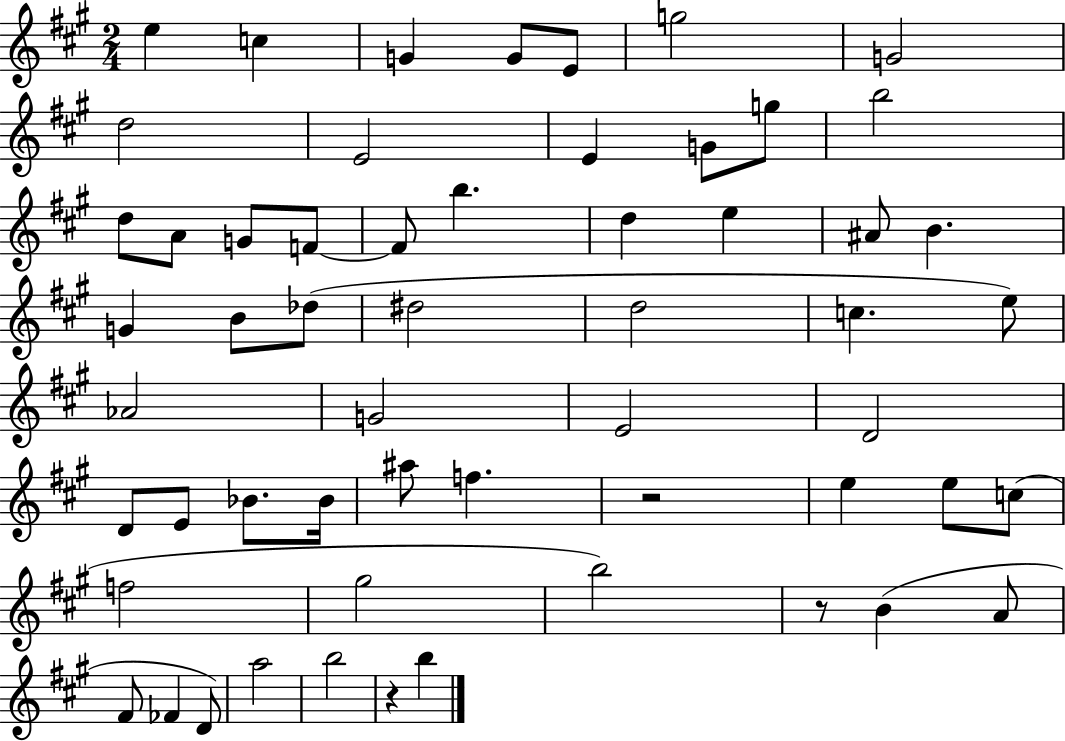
X:1
T:
M:2/4
L:1/8
K:A
e2 =c2 | =G2 =G E | =g4 | =G4 |
d4 | E4 | E2 =G =g | b4 |
d A =G =F- | =F b3 | d2 e2 | ^A B3 |
=G2 B (_d | ^d4 | d4 | =c3 e) |
_A4 | =G4 | E4 | D4 |
D E _B3/2 _B/2 | ^a =f3 | z4 | e2 e (=c |
=f4 | g4 | b4) | z (B2 A |
F _F2 D) | a4 | b4 | z2 b2 |]